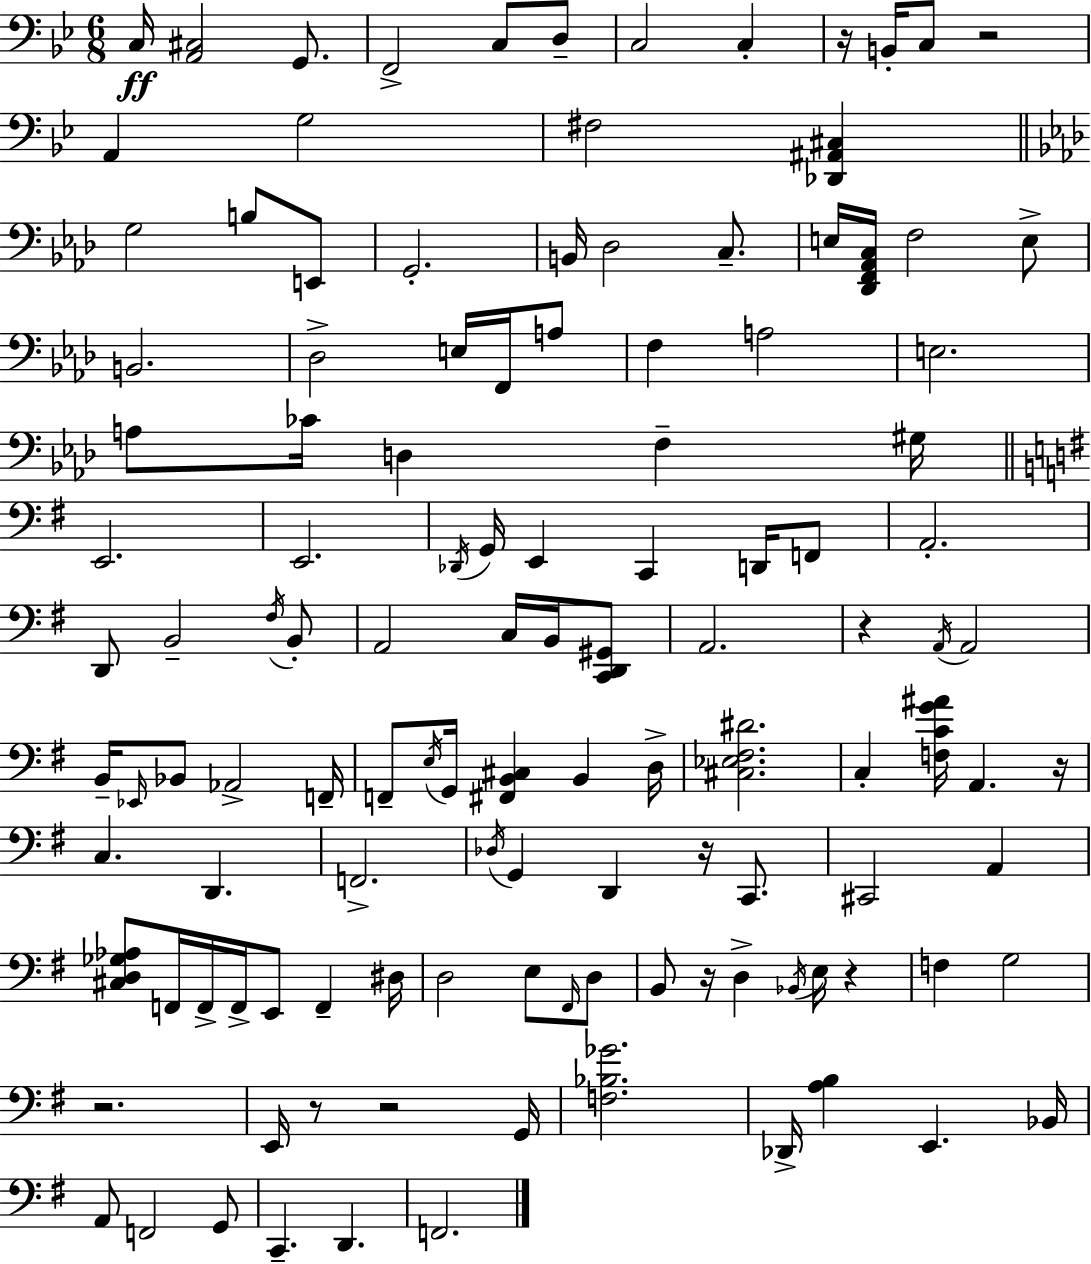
{
  \clef bass
  \numericTimeSignature
  \time 6/8
  \key g \minor
  c16\ff <a, cis>2 g,8. | f,2-> c8 d8-- | c2 c4-. | r16 b,16-. c8 r2 | \break a,4 g2 | fis2 <des, ais, cis>4 | \bar "||" \break \key f \minor g2 b8 e,8 | g,2.-. | b,16 des2 c8.-- | e16 <des, f, aes, c>16 f2 e8-> | \break b,2. | des2-> e16 f,16 a8 | f4 a2 | e2. | \break a8 ces'16 d4 f4-- gis16 | \bar "||" \break \key e \minor e,2. | e,2. | \acciaccatura { des,16 } g,16 e,4 c,4 d,16 f,8 | a,2.-. | \break d,8 b,2-- \acciaccatura { fis16 } b,8-. | a,2 c16 b,16 <c, d, gis,>8 | a,2. | r4 \acciaccatura { a,16 } a,2 | \break b,16-- \grace { ees,16 } bes,8 aes,2-> f,16-- | f,8-- \acciaccatura { e16 } g,16 <fis, b, cis>4 b,4 d16-> | <cis ees fis dis'>2. | c4-. <f c' g' ais'>16 a,4. r16 | \break c4. d,4. | f,2.-> | \acciaccatura { des16 } g,4 d,4 r16 c,8. | cis,2 a,4 | \break <cis d ges aes>8 f,16 f,16-> f,16-> e,8 f,4-- dis16 | d2 e8 \grace { fis,16 } d8 | b,8 r16 d4-> \acciaccatura { bes,16 } e16 r4 | f4 g2 | \break r2. | e,16 r8 r2 g,16 | <f bes ges'>2. | des,16-> <a b>4 e,4. bes,16 | \break a,8 f,2 g,8 | c,4.-- d,4. | f,2. | \bar "|."
}